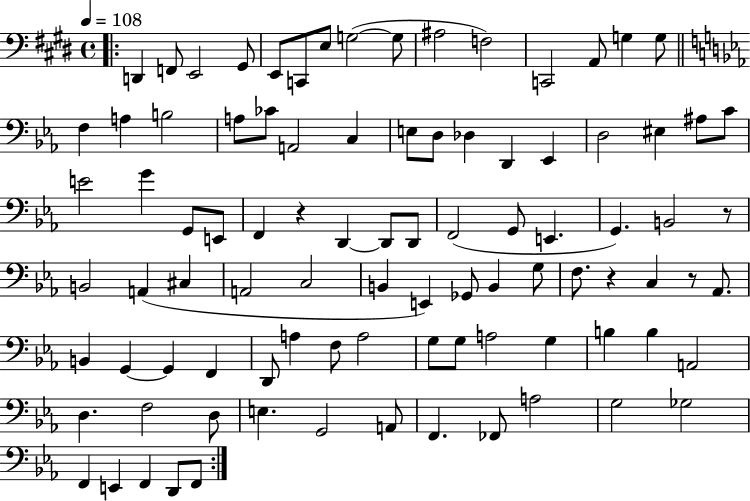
D2/q F2/e E2/h G#2/e E2/e C2/e E3/e G3/h G3/e A#3/h F3/h C2/h A2/e G3/q G3/e F3/q A3/q B3/h A3/e Cb4/e A2/h C3/q E3/e D3/e Db3/q D2/q Eb2/q D3/h E#3/q A#3/e C4/e E4/h G4/q G2/e E2/e F2/q R/q D2/q D2/e D2/e F2/h G2/e E2/q. G2/q. B2/h R/e B2/h A2/q C#3/q A2/h C3/h B2/q E2/q Gb2/e B2/q G3/e F3/e. R/q C3/q R/e Ab2/e. B2/q G2/q G2/q F2/q D2/e A3/q F3/e A3/h G3/e G3/e A3/h G3/q B3/q B3/q A2/h D3/q. F3/h D3/e E3/q. G2/h A2/e F2/q. Fb2/e A3/h G3/h Gb3/h F2/q E2/q F2/q D2/e F2/e